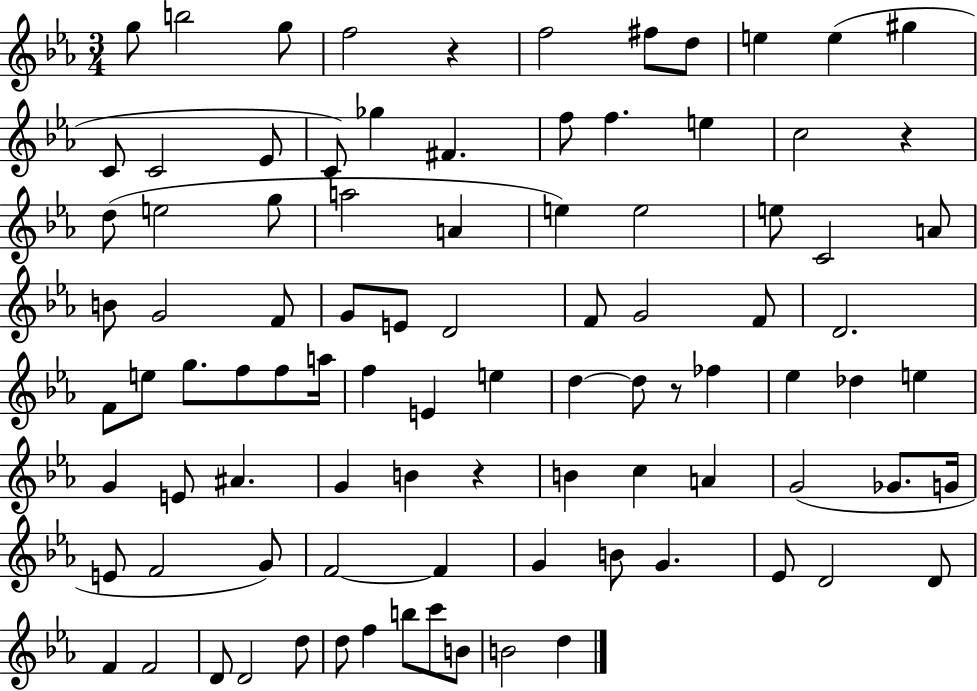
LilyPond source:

{
  \clef treble
  \numericTimeSignature
  \time 3/4
  \key ees \major
  g''8 b''2 g''8 | f''2 r4 | f''2 fis''8 d''8 | e''4 e''4( gis''4 | \break c'8 c'2 ees'8 | c'8) ges''4 fis'4. | f''8 f''4. e''4 | c''2 r4 | \break d''8( e''2 g''8 | a''2 a'4 | e''4) e''2 | e''8 c'2 a'8 | \break b'8 g'2 f'8 | g'8 e'8 d'2 | f'8 g'2 f'8 | d'2. | \break f'8 e''8 g''8. f''8 f''8 a''16 | f''4 e'4 e''4 | d''4~ d''8 r8 fes''4 | ees''4 des''4 e''4 | \break g'4 e'8 ais'4. | g'4 b'4 r4 | b'4 c''4 a'4 | g'2( ges'8. g'16 | \break e'8 f'2 g'8) | f'2~ f'4 | g'4 b'8 g'4. | ees'8 d'2 d'8 | \break f'4 f'2 | d'8 d'2 d''8 | d''8 f''4 b''8 c'''8 b'8 | b'2 d''4 | \break \bar "|."
}